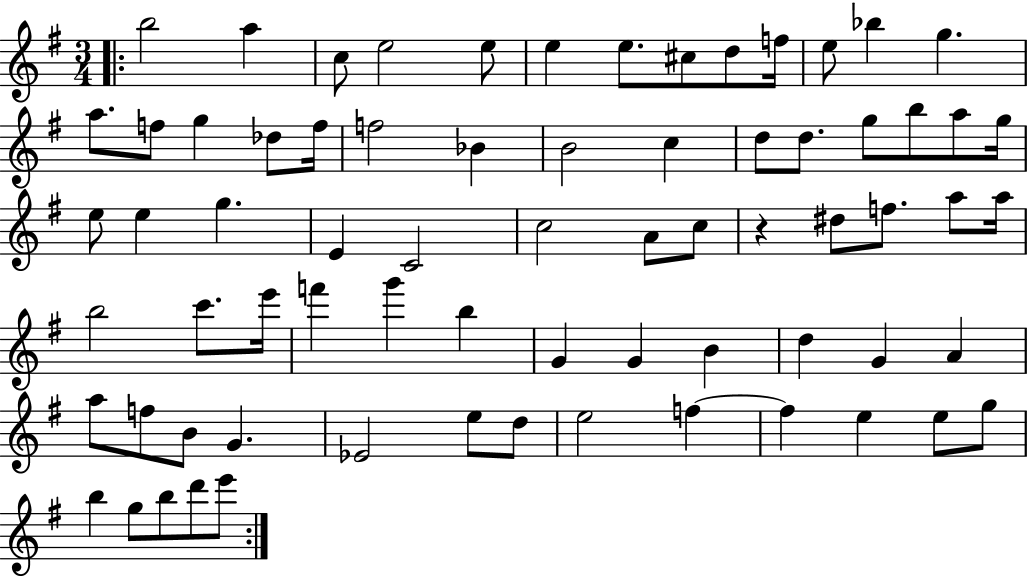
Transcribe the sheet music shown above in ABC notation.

X:1
T:
M:3/4
L:1/8
K:G
|: b4 a2 | c e4 e | e2 e3/2 ^c d =f/2 | e _b2 g3 |
a3/2 =f g2 _d =f/2 | =f4 _B2 | B4 c2 | d d3/2 g b a g/2 |
e e2 g3 | E2 C4 | c4 A c | z2 ^d =f3/2 a a/2 |
b4 c'3/2 e'/2 | =f'2 g'2 b2 | G2 G2 B2 | d2 G2 A2 |
a =f B G3 | _E4 =e d | e4 =f2- | =f2 e2 e g |
b2 g b d' e' :|